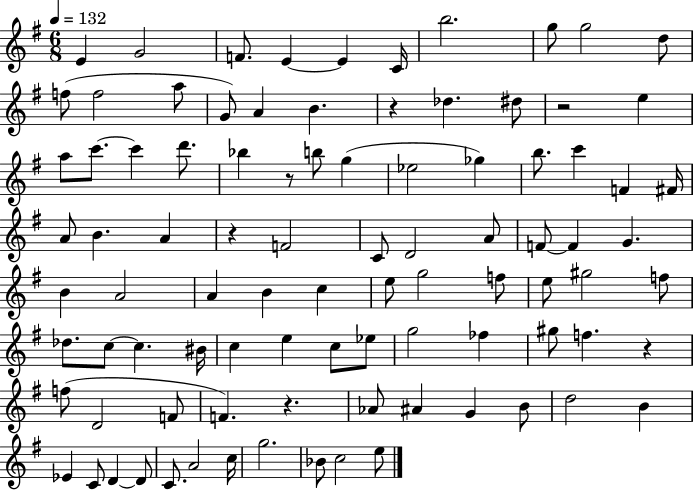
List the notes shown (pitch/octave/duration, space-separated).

E4/q G4/h F4/e. E4/q E4/q C4/s B5/h. G5/e G5/h D5/e F5/e F5/h A5/e G4/e A4/q B4/q. R/q Db5/q. D#5/e R/h E5/q A5/e C6/e. C6/q D6/e. Bb5/q R/e B5/e G5/q Eb5/h Gb5/q B5/e. C6/q F4/q F#4/s A4/e B4/q. A4/q R/q F4/h C4/e D4/h A4/e F4/e F4/q G4/q. B4/q A4/h A4/q B4/q C5/q E5/e G5/h F5/e E5/e G#5/h F5/e Db5/e. C5/e C5/q. B#4/s C5/q E5/q C5/e Eb5/e G5/h Fb5/q G#5/e F5/q. R/q F5/e D4/h F4/e F4/q. R/q. Ab4/e A#4/q G4/q B4/e D5/h B4/q Eb4/q C4/e D4/q D4/e C4/e. A4/h C5/s G5/h. Bb4/e C5/h E5/e